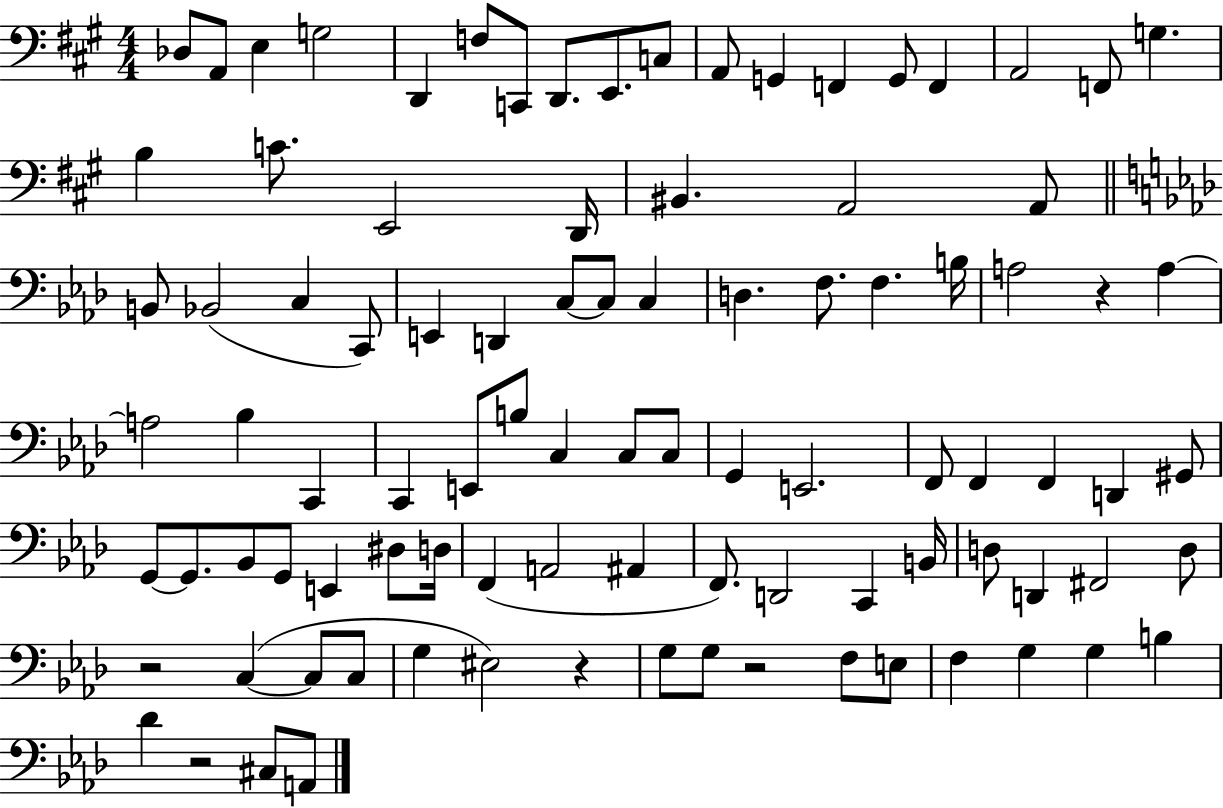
X:1
T:
M:4/4
L:1/8
K:A clef=bass
_D, A,, E,2 =G,4 | D,,2 =F, =C,, D,,3/2 E,,3/2 =C, | A,, =G,,2 =F,,2 =G,, =F,,2 | A,,4 =F,, =G,3 |
B,2 =C3/2 E,,4 D,,/2 | ^B,,3 A,,4 A,, ||
K:Ab clef=bass
=B,, (_B,,4 C,2 C,,) | =E,,2 =D,,2 C,- C, C,2 | =D,3 F,3/2 F,3 =B,/2 | =A,4 z2 =A,2- |
=A,4 B,2 C,,2 | C,,2 =E,, =B, C,2 C, C, | G,,2 =E,,6 | F,, F,,2 F,,2 =D,,2 ^G,, |
G,,- G,,3/2 B,, G,, =E,,2 ^D, =D,/2 | (F,,2 =A,,4 ^A,,2 | F,,3/2) =D,,4 C,,2 =B,,/2 | =D, =D,,2 ^F,,4 =D, |
z4 (C,2- C, C, | G,2 ^E,4) z2 | G, G, z4 F, =E, | F,2 G,2 G,2 =B,2 |
D2 z4 ^C, =A,, |]